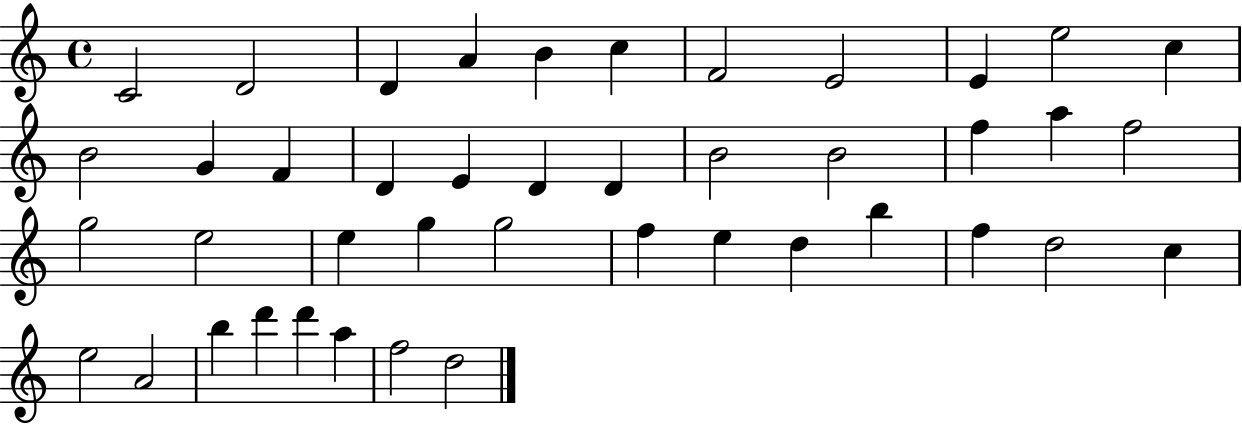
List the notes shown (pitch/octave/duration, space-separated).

C4/h D4/h D4/q A4/q B4/q C5/q F4/h E4/h E4/q E5/h C5/q B4/h G4/q F4/q D4/q E4/q D4/q D4/q B4/h B4/h F5/q A5/q F5/h G5/h E5/h E5/q G5/q G5/h F5/q E5/q D5/q B5/q F5/q D5/h C5/q E5/h A4/h B5/q D6/q D6/q A5/q F5/h D5/h